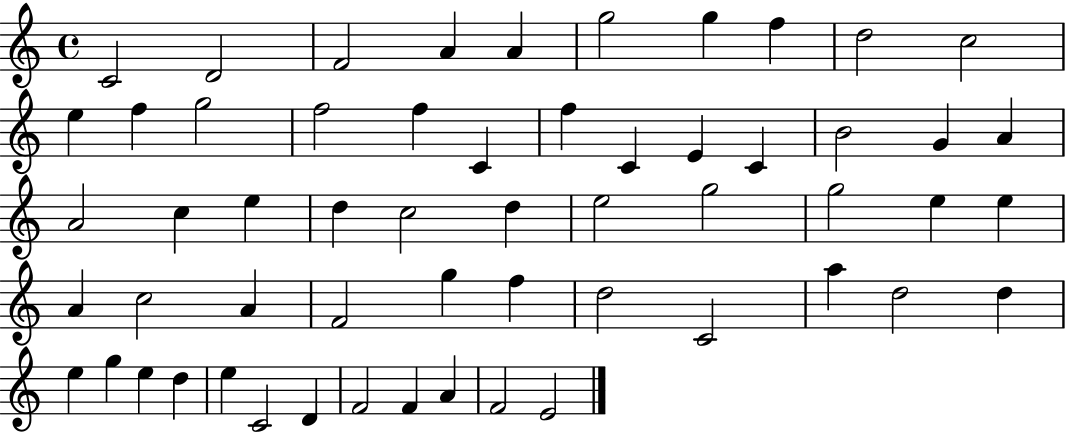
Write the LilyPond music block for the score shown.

{
  \clef treble
  \time 4/4
  \defaultTimeSignature
  \key c \major
  c'2 d'2 | f'2 a'4 a'4 | g''2 g''4 f''4 | d''2 c''2 | \break e''4 f''4 g''2 | f''2 f''4 c'4 | f''4 c'4 e'4 c'4 | b'2 g'4 a'4 | \break a'2 c''4 e''4 | d''4 c''2 d''4 | e''2 g''2 | g''2 e''4 e''4 | \break a'4 c''2 a'4 | f'2 g''4 f''4 | d''2 c'2 | a''4 d''2 d''4 | \break e''4 g''4 e''4 d''4 | e''4 c'2 d'4 | f'2 f'4 a'4 | f'2 e'2 | \break \bar "|."
}